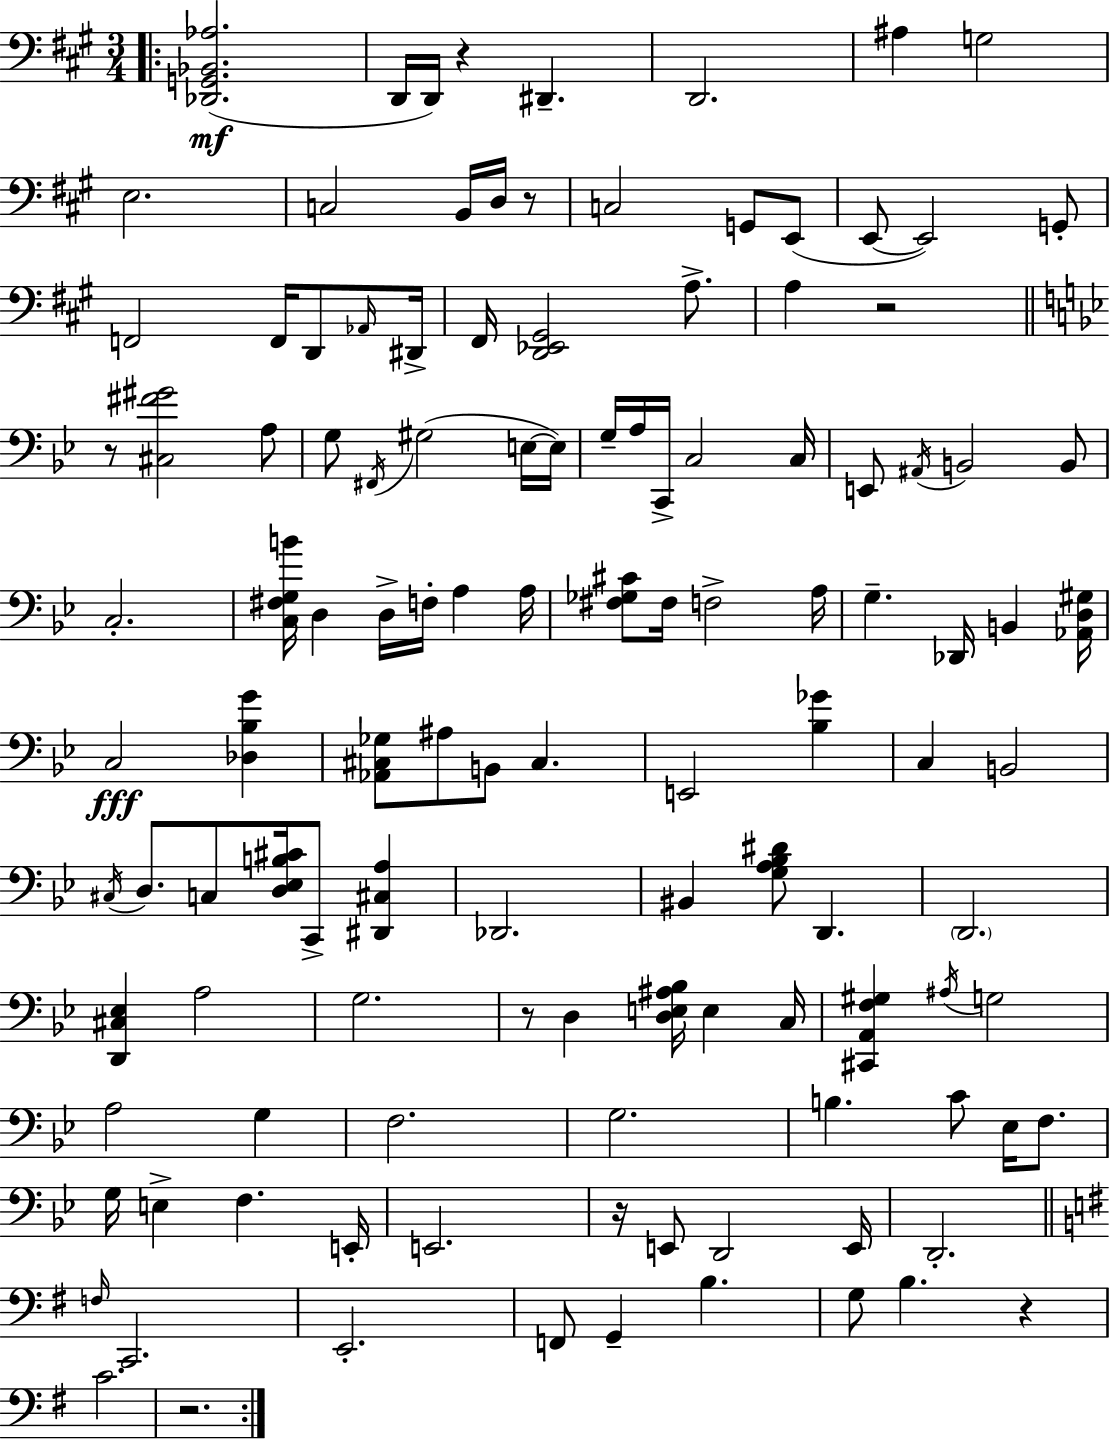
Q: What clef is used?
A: bass